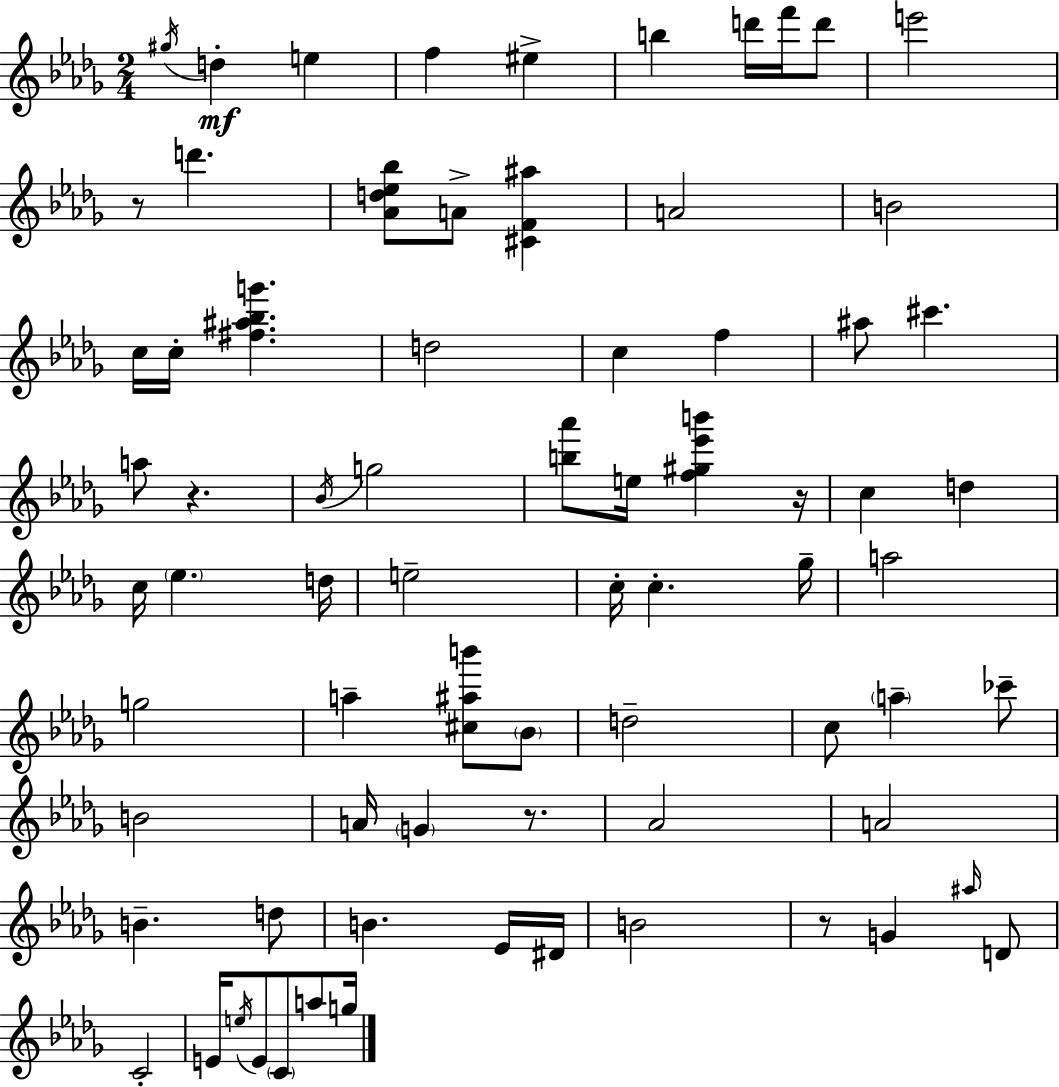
{G#5/s} D5/q E5/q F5/q E#5/q B5/q D6/s F6/s D6/e E6/h R/e D6/q. [Ab4,D5,Eb5,Bb5]/e A4/e [C#4,F4,A#5]/q A4/h B4/h C5/s C5/s [F#5,A#5,Bb5,G6]/q. D5/h C5/q F5/q A#5/e C#6/q. A5/e R/q. {Bb4/s} G5/h [B5,Ab6]/e E5/s [F5,G#5,Eb6,B6]/q R/s C5/q D5/q C5/s Eb5/q. D5/s E5/h C5/s C5/q. Gb5/s A5/h G5/h A5/q [C#5,A#5,B6]/e Bb4/e D5/h C5/e A5/q Cb6/e B4/h A4/s G4/q R/e. Ab4/h A4/h B4/q. D5/e B4/q. Eb4/s D#4/s B4/h R/e G4/q {A#5/s} D4/e C4/h E4/s {E5/s} E4/e C4/e A5/e G5/s